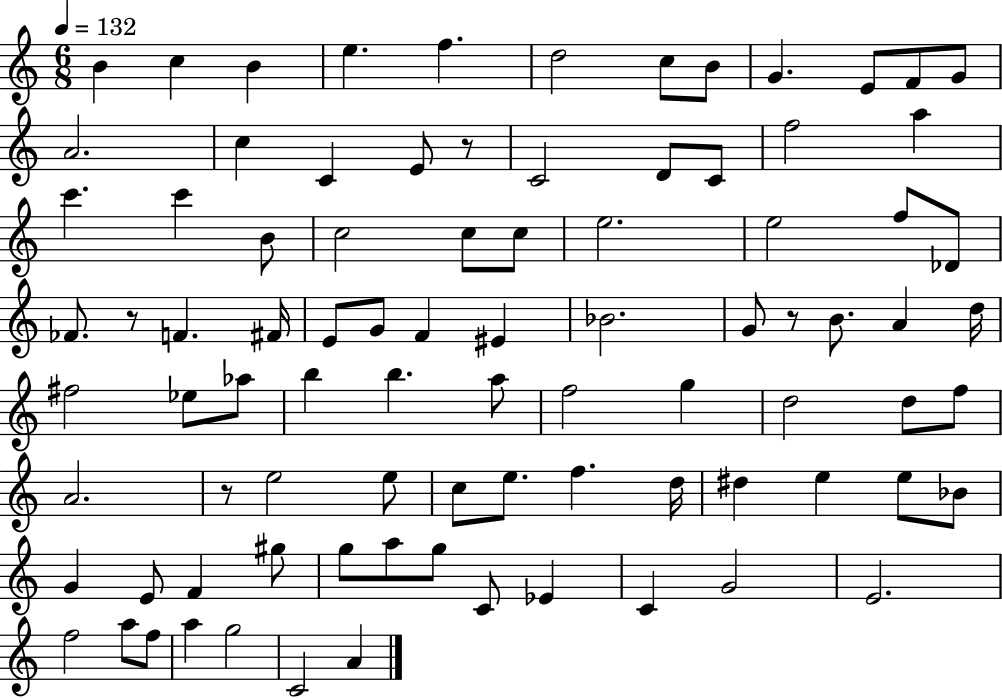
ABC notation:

X:1
T:
M:6/8
L:1/8
Q:1/4=132
K:C
B2 c2 B2 | e3 f3 | d4 c B | G3 E F G |
A6 | c2 C2 E z | C4 D C | f4 a2 |
c'3 c'2 B | c4 c c | e6 | e4 f _D |
_F3/2 z =F3 ^F/2 | E G F2 ^E2 | _B6 | G z B3/2 A2 d/2 |
^f4 _e _a | b2 b3 a | f4 g2 | d4 d f |
A6 | z e4 e | c e3/2 f3 d/2 | ^d2 e2 e _B |
G2 E F2 ^g | g a g C _E2 | C2 G4 | E6 |
f4 a f | a2 g4 | C4 A2 |]